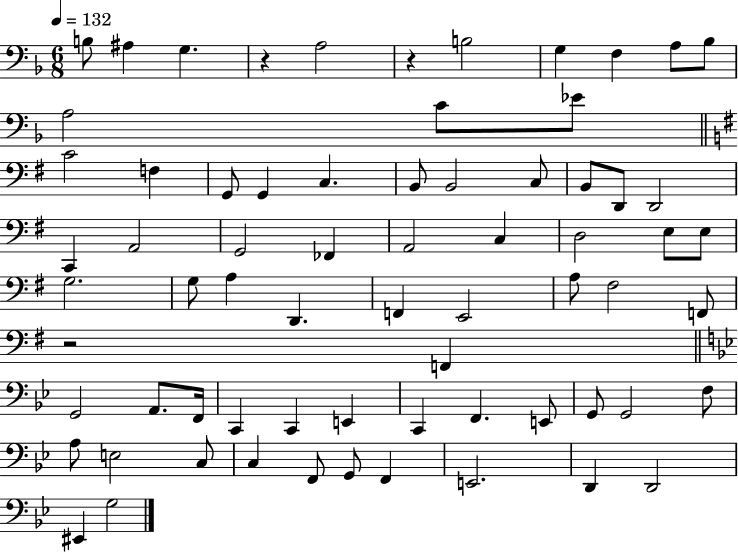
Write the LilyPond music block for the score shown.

{
  \clef bass
  \numericTimeSignature
  \time 6/8
  \key f \major
  \tempo 4 = 132
  b8 ais4 g4. | r4 a2 | r4 b2 | g4 f4 a8 bes8 | \break a2 c'8 ees'8 | \bar "||" \break \key g \major c'2 f4 | g,8 g,4 c4. | b,8 b,2 c8 | b,8 d,8 d,2 | \break c,4 a,2 | g,2 fes,4 | a,2 c4 | d2 e8 e8 | \break g2. | g8 a4 d,4. | f,4 e,2 | a8 fis2 f,8 | \break r2 f,4 | \bar "||" \break \key g \minor g,2 a,8. f,16 | c,4 c,4 e,4 | c,4 f,4. e,8 | g,8 g,2 f8 | \break a8 e2 c8 | c4 f,8 g,8 f,4 | e,2. | d,4 d,2 | \break eis,4 g2 | \bar "|."
}